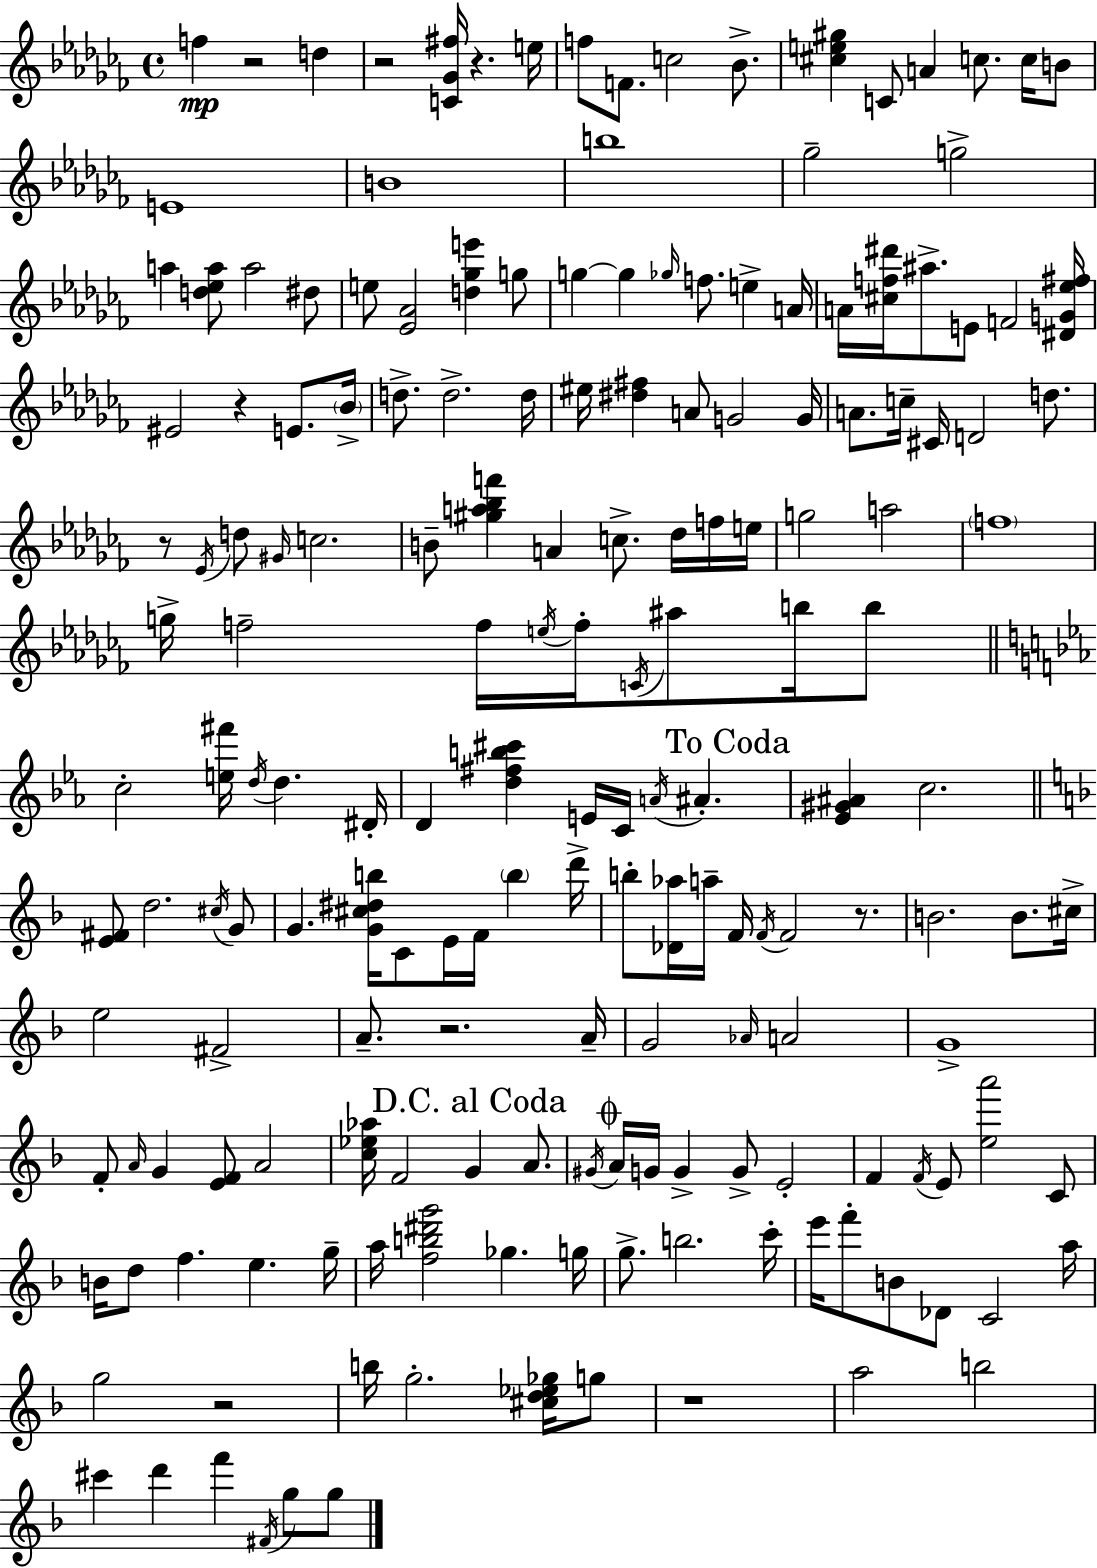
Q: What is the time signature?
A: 4/4